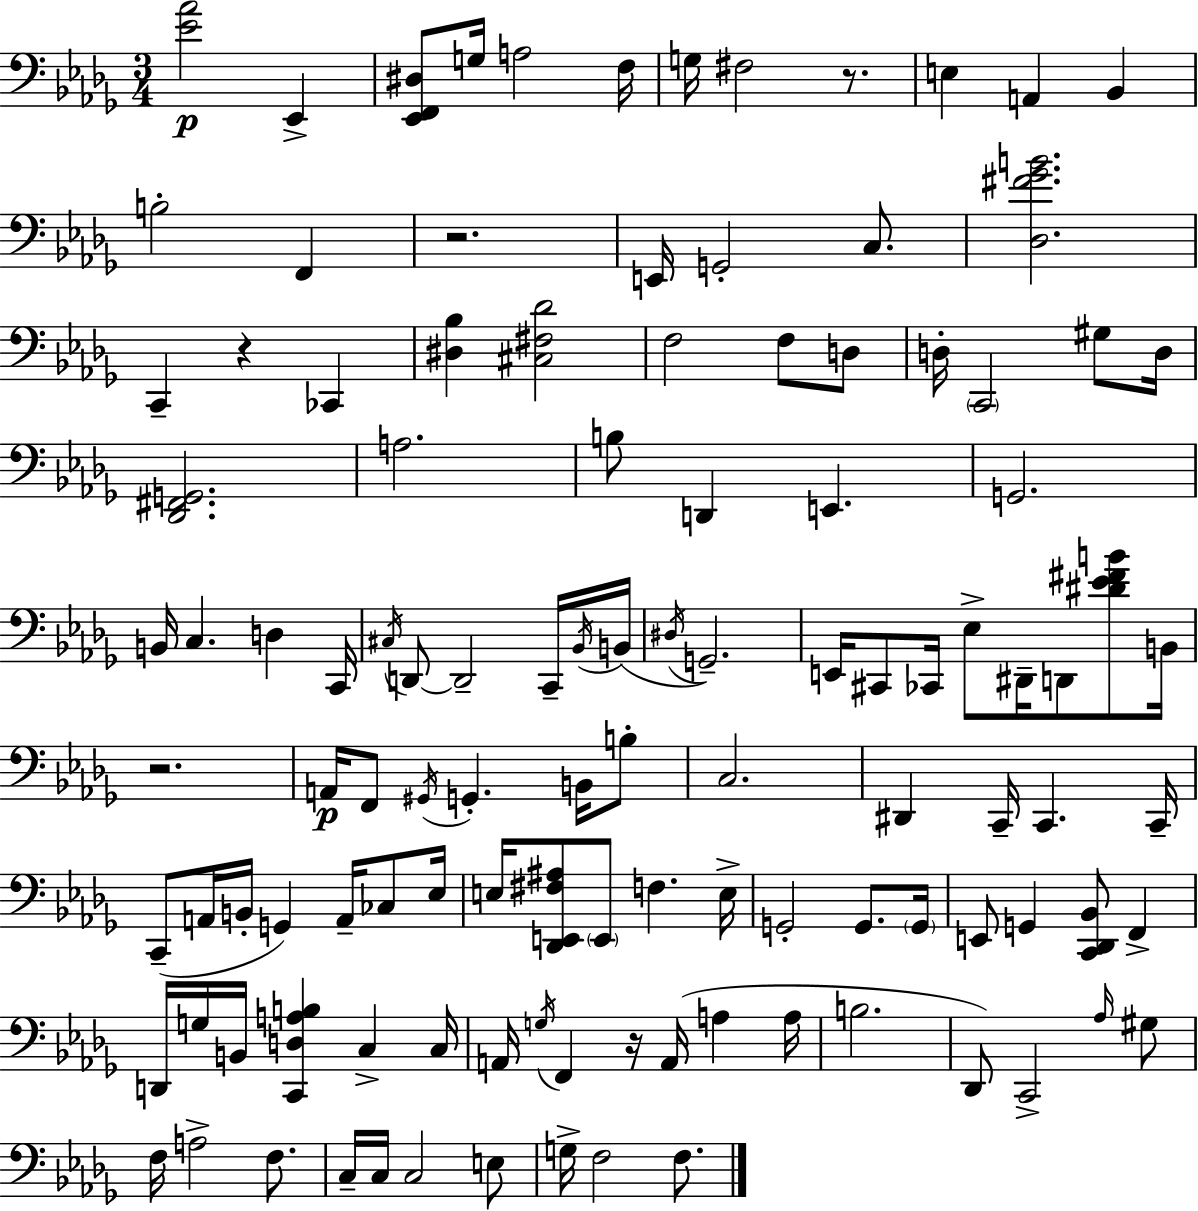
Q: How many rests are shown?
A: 5